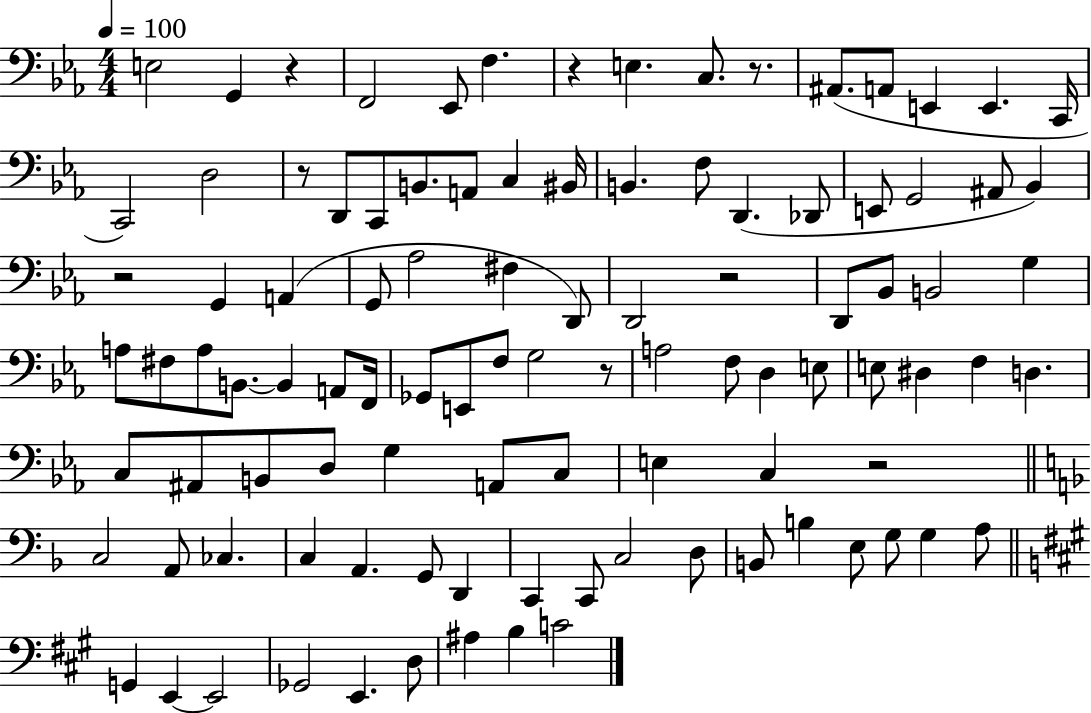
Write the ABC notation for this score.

X:1
T:
M:4/4
L:1/8
Q:1/4=100
K:Eb clef=bass
=E,4 G,,2 z2 | F,,4 E,, F,3 | z2 =E,3 C,3/2 z3/2 | (^A,,3/2 =A,, =E,,2 =E,,3 C,,/2 |
C,,4) D,4 | z D,, C,, =B,,3/2 =A,, C,2 ^B,,/2 | =B,,3 F, (D,,3 _D,, | =E,, G,,4 ^A,, B,,2) |
z4 G,,2 (=A,,2 | G,, A,4 ^F,2 D,,) | D,,4 z4 | D,, B,, =B,,4 G,2 |
=A, ^F, =A, =B,,3/2- =B,,2 =A,, =F,,/2 | _G,, =E,, F, =G,4 z | =A,4 F, D,2 =E, | =E, ^D,2 F,2 =D,3 |
C, ^A,, =B,, D, G,2 =A,, C, | =E,2 C,2 z4 ||
K:Dm clef=bass
C,4 A,, _C,3 | C,2 A,,3 G,, D,,2 | C,,2 C,, C,4 D, | =B,, =B,2 E, G, G,2 A, ||
K:A clef=bass
=G,,2 E,,2- E,,4 | _G,,4 E,,3 D, | ^A,2 B,2 =C4 |]